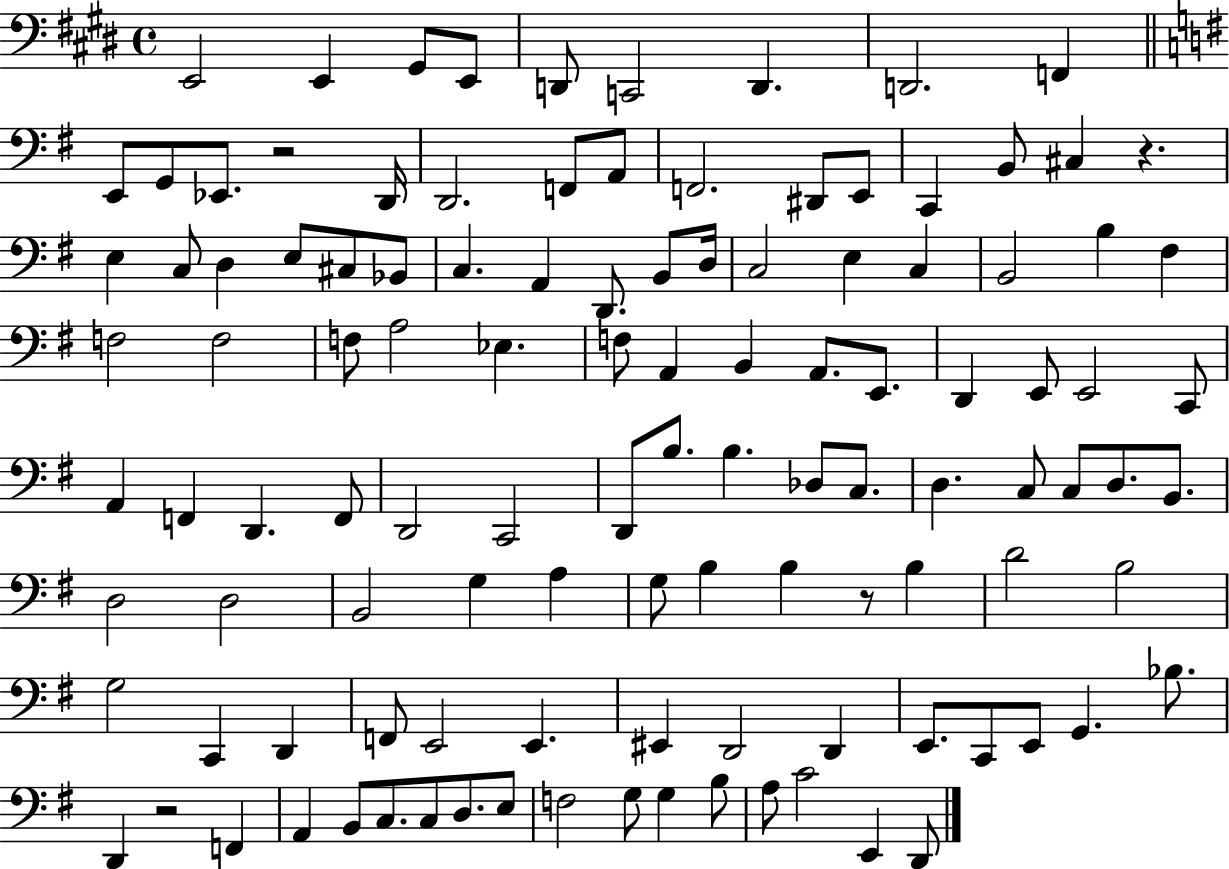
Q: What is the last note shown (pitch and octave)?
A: D2